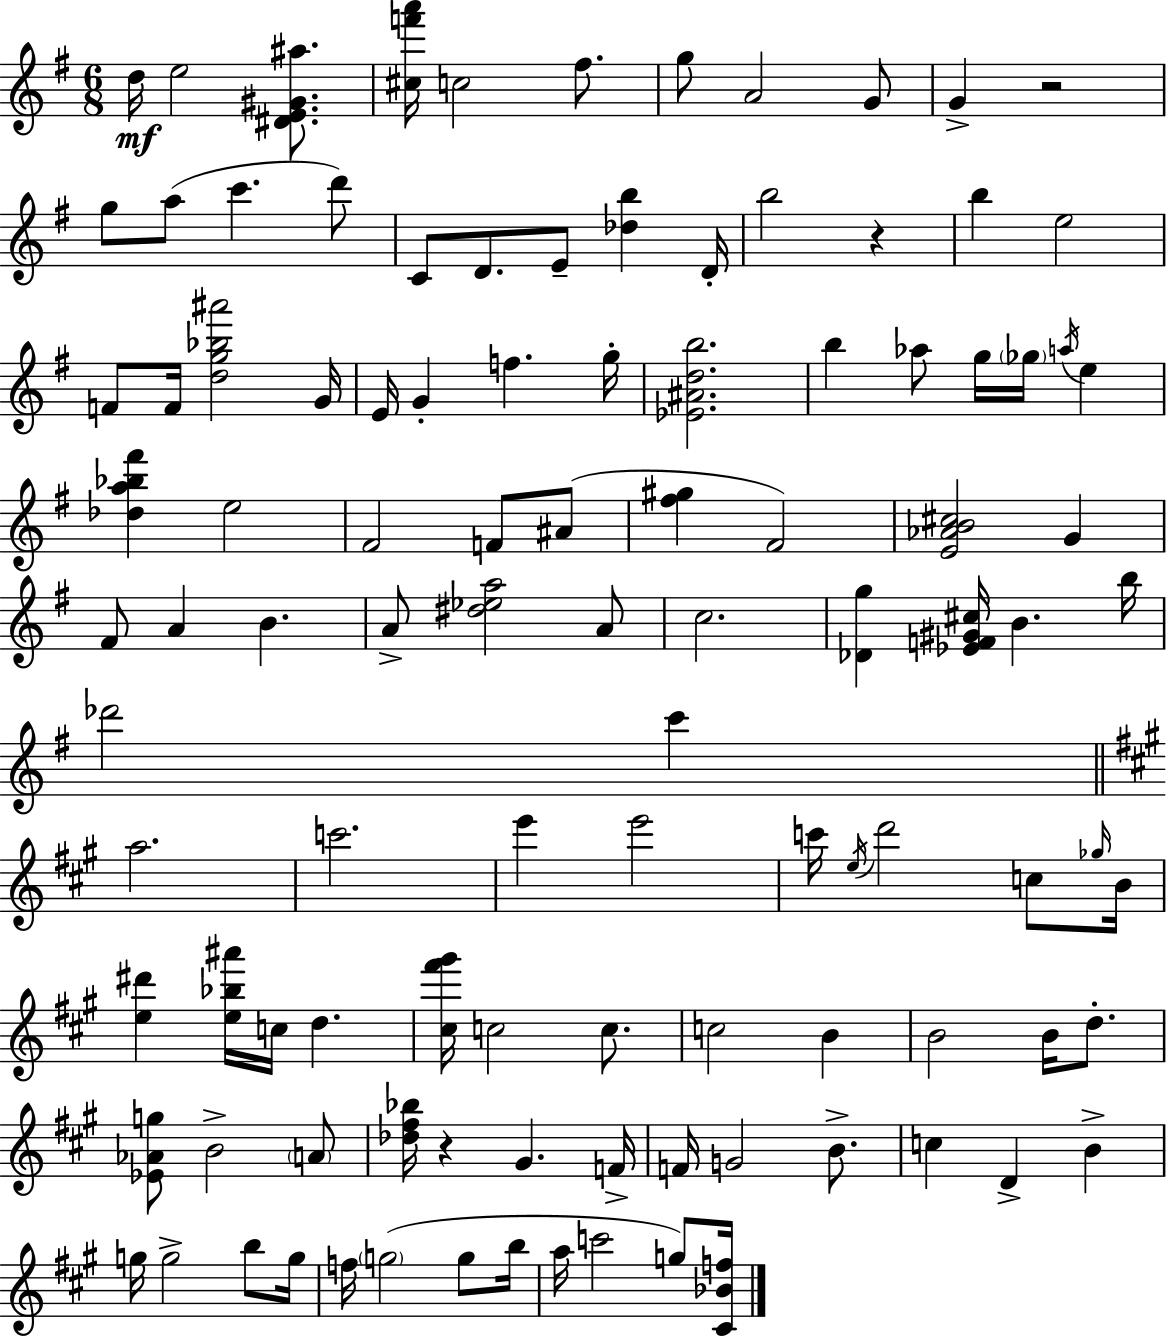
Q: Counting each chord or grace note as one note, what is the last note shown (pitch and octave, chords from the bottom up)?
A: [C#4,Bb4,F5]